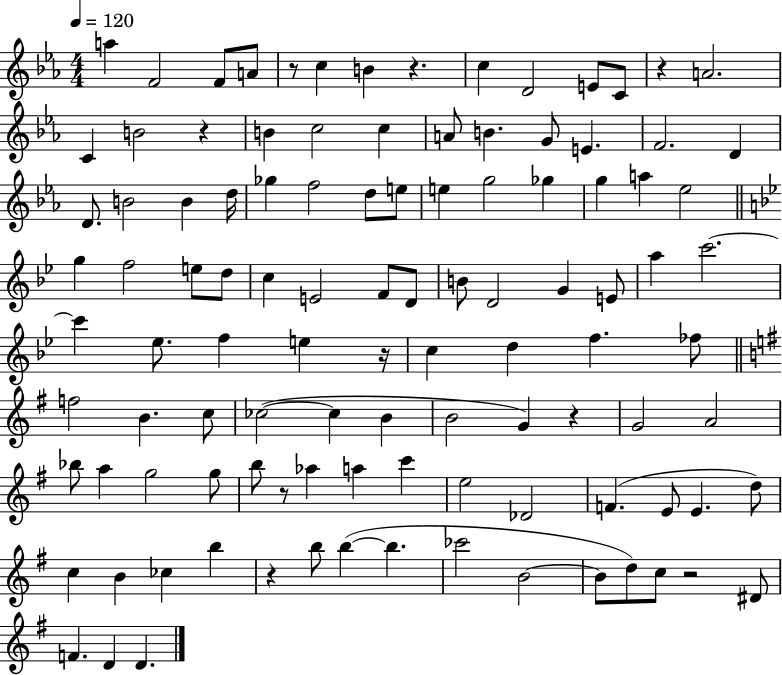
X:1
T:
M:4/4
L:1/8
Q:1/4=120
K:Eb
=a2 F4 F =A | z c2 =B2 z3 | c2 D4 =E C | z2 =A6 |
C2 =B4 z2 | =B2 c4 c2 | =A =B3 G =E3 | F6 D2 |
D3/2 =B4 =B2 d/2 | _g2 f4 d =e | =e2 g4 _g2 | g2 =a2 e4 ||
K:Gm
g2 f4 =e d | c2 =E4 F D | =B D4 G2 =E | a2 c'6- |
c'2 e3/2 f2 =e2 z/2 | c2 d2 f3 _f ||
K:Em
=f4 B3 c | (_c4- _c2 B2 | B4 G2) z2 | G4 A4 |
_b a2 g4 g | b z _a2 =a2 c'2 | e4 _D4 | (=F3 E E3 d) |
c2 B2 _c2 b2 | z2 b (b2- b3 | _c'4 B4- | B d) c z4 ^D |
=F3 D2 D3 |]